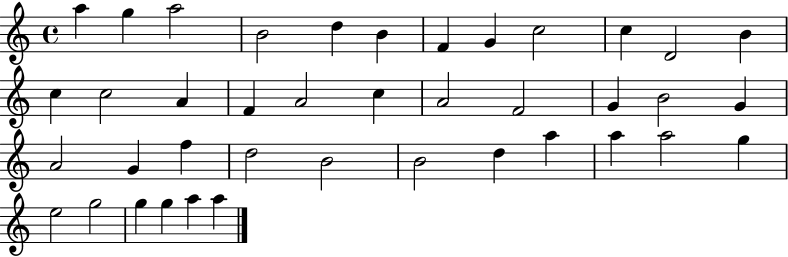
A5/q G5/q A5/h B4/h D5/q B4/q F4/q G4/q C5/h C5/q D4/h B4/q C5/q C5/h A4/q F4/q A4/h C5/q A4/h F4/h G4/q B4/h G4/q A4/h G4/q F5/q D5/h B4/h B4/h D5/q A5/q A5/q A5/h G5/q E5/h G5/h G5/q G5/q A5/q A5/q